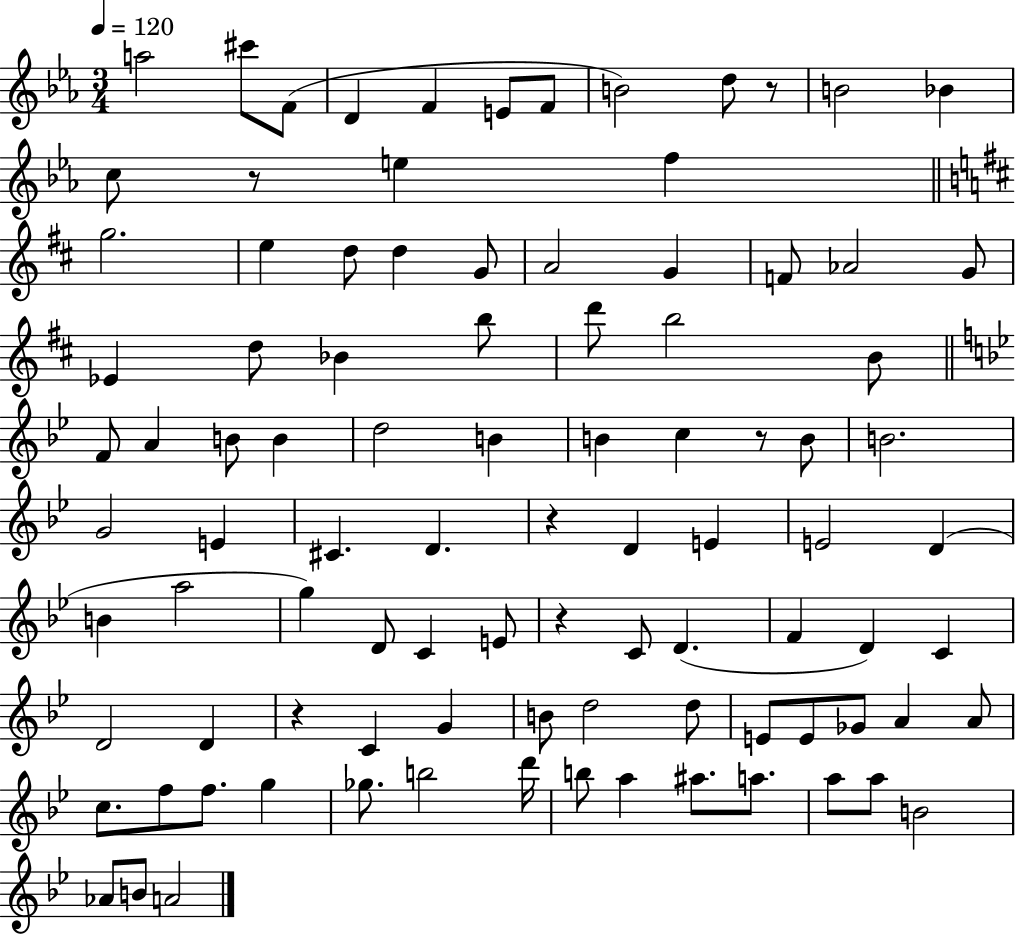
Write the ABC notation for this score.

X:1
T:
M:3/4
L:1/8
Q:1/4=120
K:Eb
=a4 ^c' (F | D2 F2 =E F | =B4) d z | =B4 _B2 |
c z =e2 f2 ||
K:D
g6 | e2 d d2 G | A4 G2 | =F _A4 G |
_E2 d _B2 =b | d' b4 B ||
K:Gm
F A2 =B =B2 | d4 =B2 | =B2 c2 z =B | =B6 |
G4 =E2 | ^C3 D3 | z2 D2 =E2 | =E4 (D2 |
=B2 a4 | g2) D C2 =E | z2 C (D3 | F2 D2) C2 |
D4 D2 | z2 C2 G2 | =B d4 d | =E =E _G A2 A |
c3/2 f f3/2 g2 | _g3/2 =b4 d'/2 | =b a2 ^a3/2 =a3/2 | a a =B4 |
_A =B =A4 |]